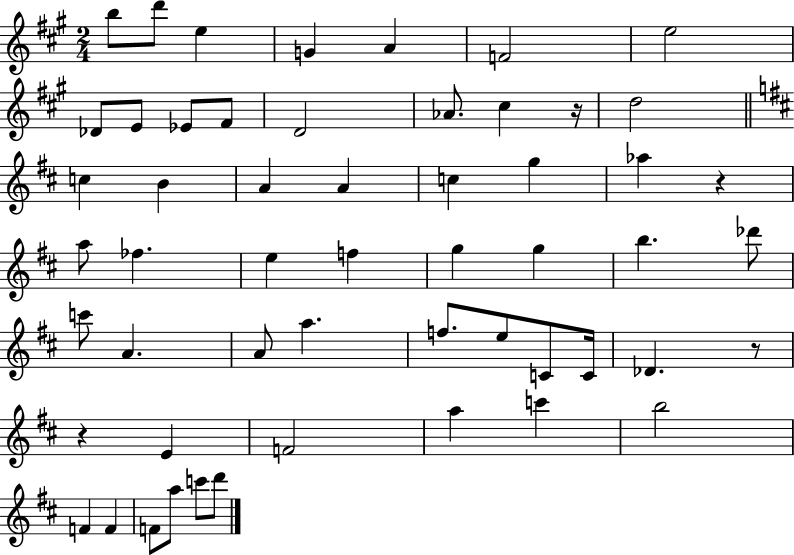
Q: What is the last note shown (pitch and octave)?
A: D6